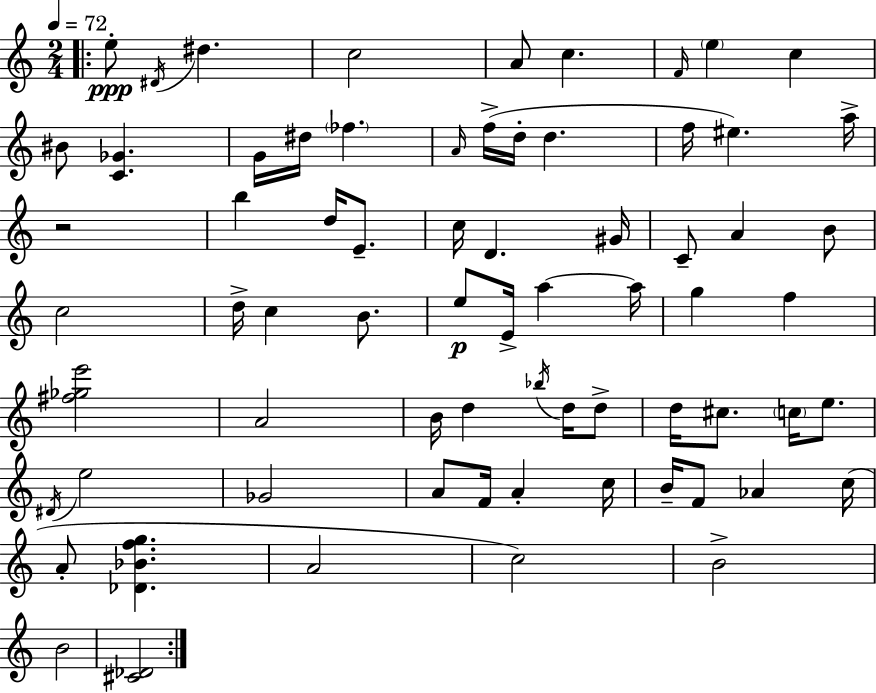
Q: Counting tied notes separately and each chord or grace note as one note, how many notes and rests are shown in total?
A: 70